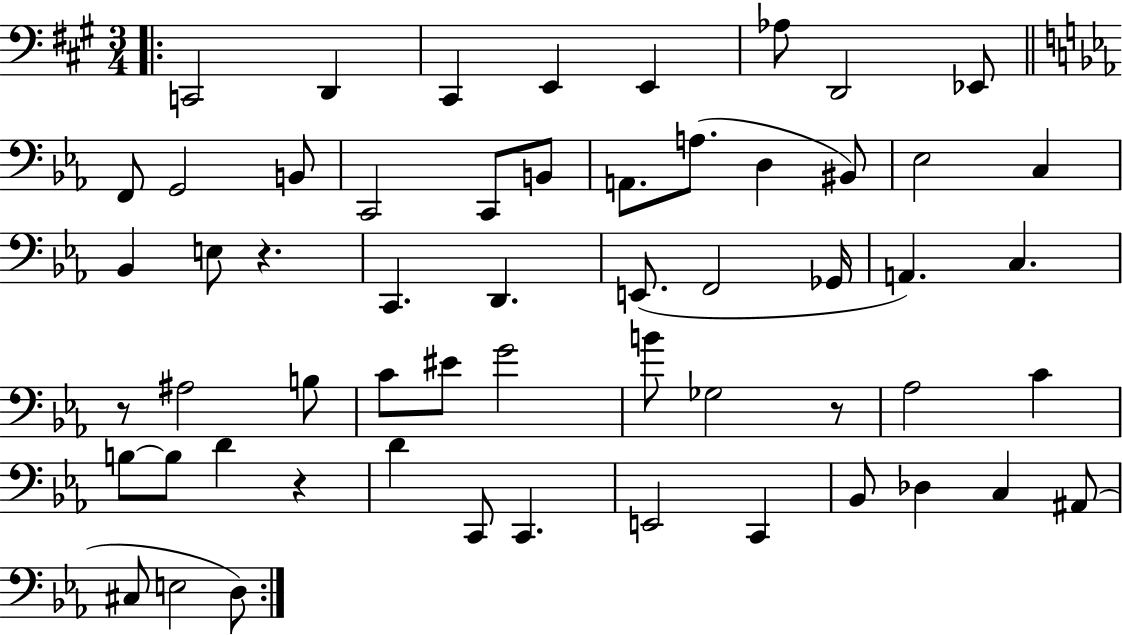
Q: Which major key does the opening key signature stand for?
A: A major